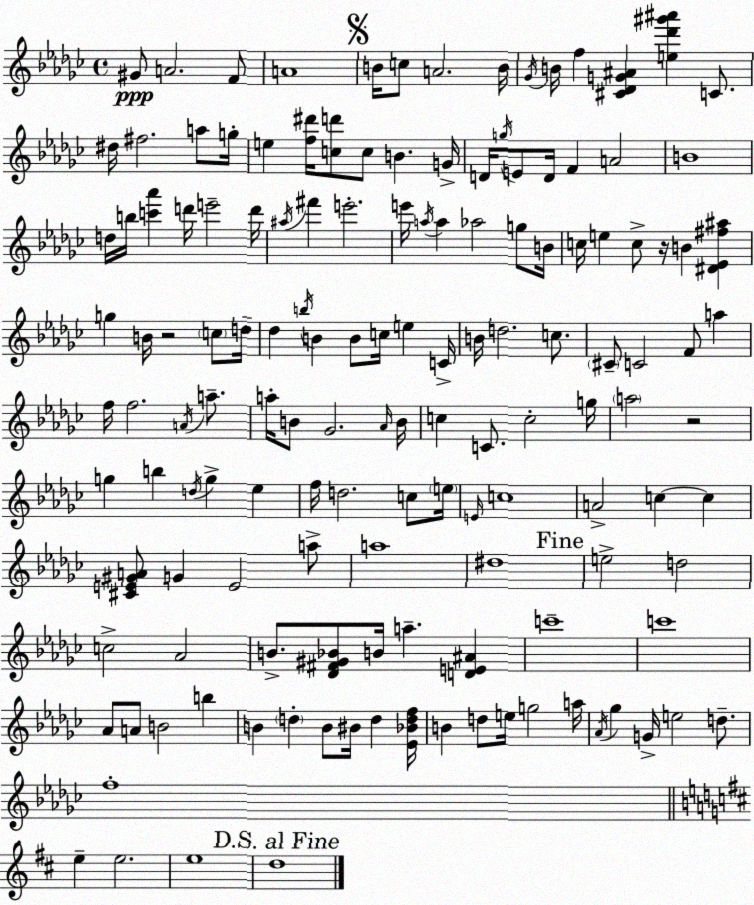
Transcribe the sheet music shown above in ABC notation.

X:1
T:
M:C
L:1/8
K:Ebm
!ppp!^G =A6 F | =A8 !segno!| =B/2 =c =A6 =B/2 | {/G/2} =B/2 f2 [^CD=G^A]2 [=ed'^g'^a']2 =C3/2 |
^d/2 ^f6 =a .=g/2 | =e2 [f^d']/2 [=c=d'] =c =B3 !accent!=G/2 | =D/2 {/=g/2} =E =D/2 F2 =A4 | =B8 |
=d/2 =b/2 [=c'a']2 =d'/2 !tenuto!=e'4 =d'/2 | {/^a/2} ^f'2 .=e'6 | =e'/2 {/=a/2} =a2 _a4 =g =B/2 | =c/2 =e2 !accent!=c z/2 =B2 [^D_E^f^a]2 |
=g2 =B/2 z4 =c !tenuto!=d/2 | d2 {/=b/2} =B2 =B =c/2 =e2 !accent!=C/2 | =B/2 =d6 =c3/2 | !tenuto!^C =C4 F =a2 |
f/2 f6 {/=A/2} !tenuto!=a3/2 | .=a/2 =B G6 {_A/2} =B/2 | =c2 =C3/2 .=c4 =g/2 | =a4 z4 |
=g2 =b2 {/=d/2} !accent!=g2 e2 | f/2 =d6 =c =e/2 | {=E/2} =c8 | !accent!=A4 =c2- =c2 |
[^C=E^G=A] =G2 =E4 !accent!=a | =a8 | ^d8 "^Fine"| !accent!=e4 =d4 |
!accent!=c4 A4 | !accent!=B3/2 [D^F^G_B] =B/2 !tenuto!=a3 [=D=E^A]2 | !tenuto!=c'8 | =c'8 |
A =A =B4 =b2 | =B2 .=d2 =B ^B/2 =d2 [E_B=df]/2 | =B2 =d =e/2 =g4 =a/2 | {/A/2} g2 !accent!=G/2 =e4 !tenuto!=d3/2 |
.f8 ||
K:D
!tenuto!e2 e6 | e8 | d8 "^D.S. al Fine"|]